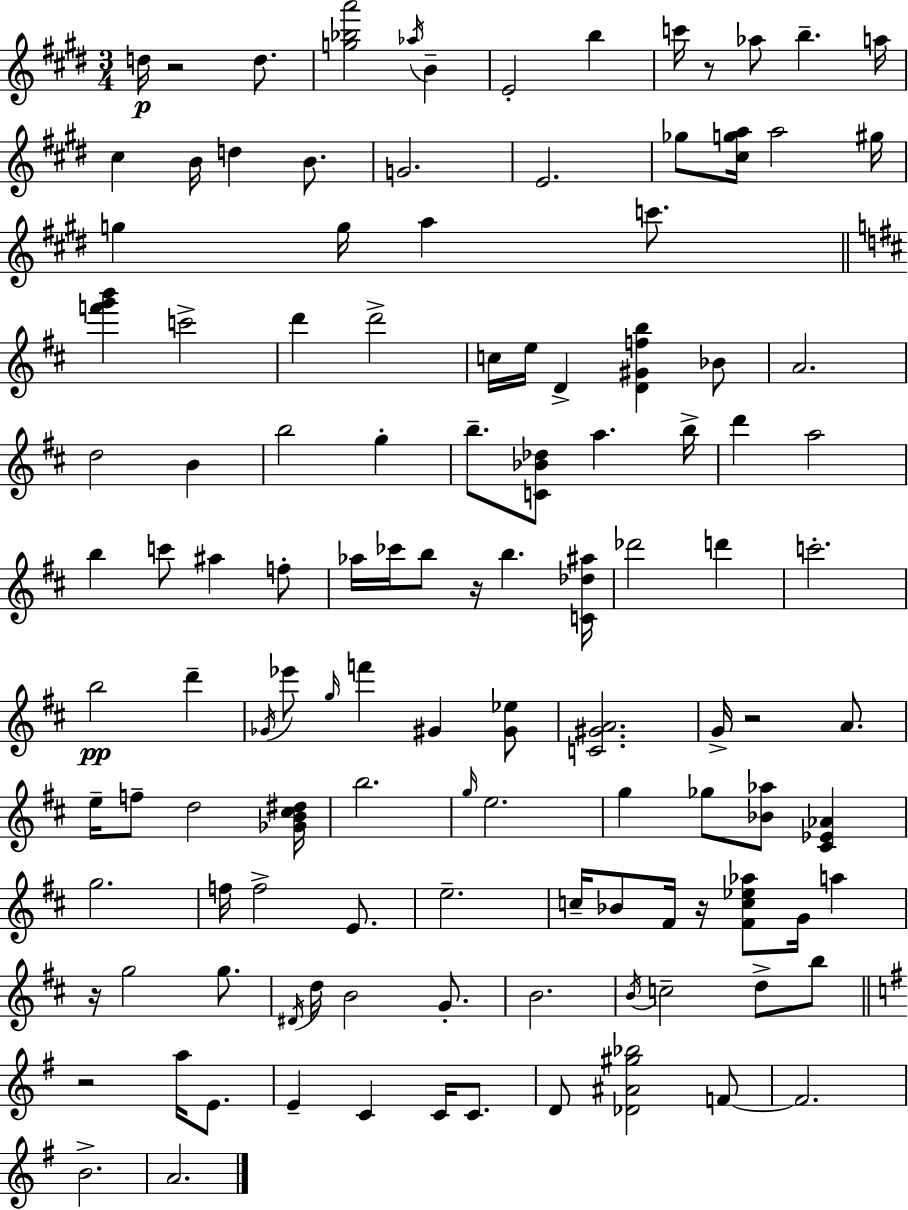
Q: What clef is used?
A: treble